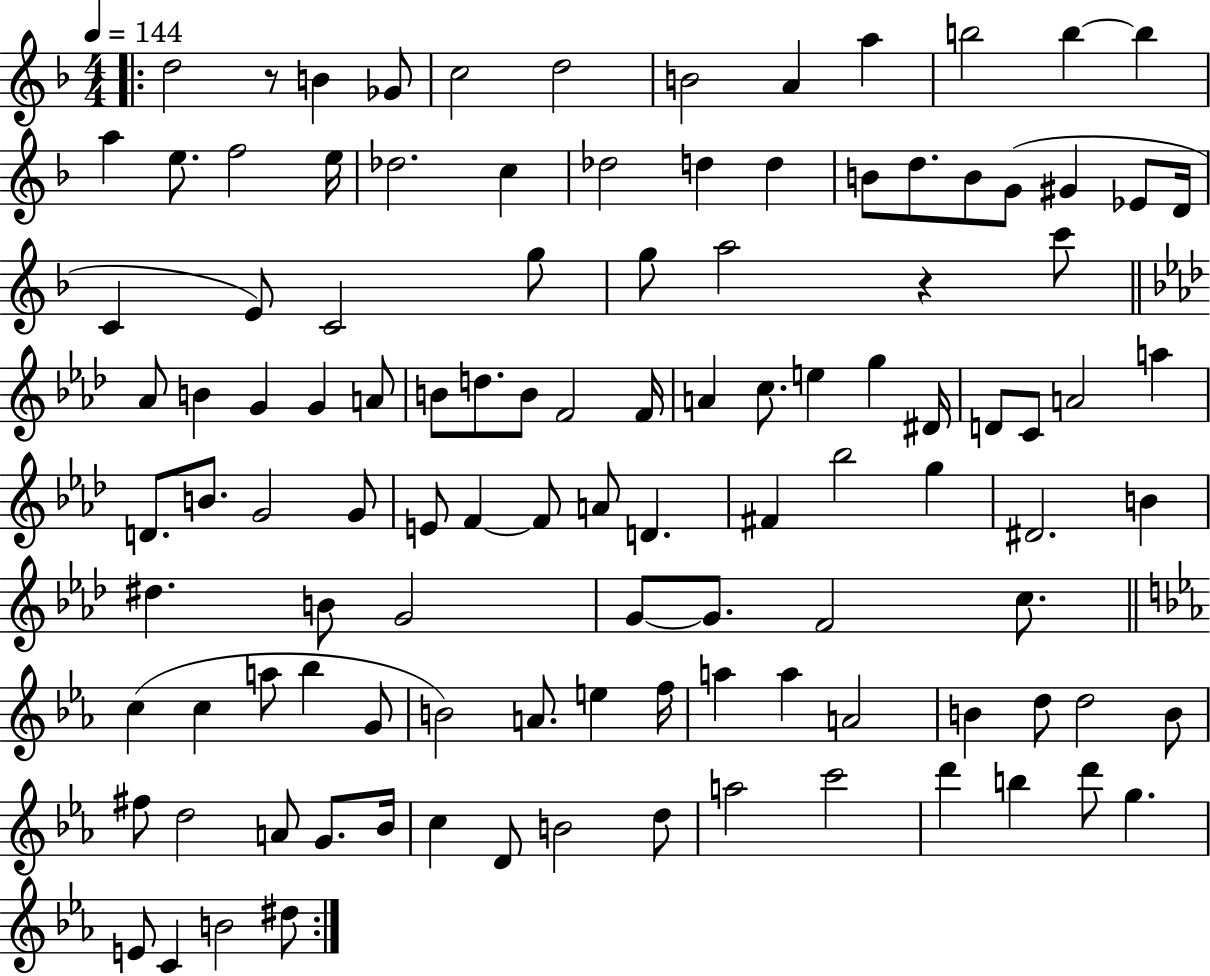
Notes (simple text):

D5/h R/e B4/q Gb4/e C5/h D5/h B4/h A4/q A5/q B5/h B5/q B5/q A5/q E5/e. F5/h E5/s Db5/h. C5/q Db5/h D5/q D5/q B4/e D5/e. B4/e G4/e G#4/q Eb4/e D4/s C4/q E4/e C4/h G5/e G5/e A5/h R/q C6/e Ab4/e B4/q G4/q G4/q A4/e B4/e D5/e. B4/e F4/h F4/s A4/q C5/e. E5/q G5/q D#4/s D4/e C4/e A4/h A5/q D4/e. B4/e. G4/h G4/e E4/e F4/q F4/e A4/e D4/q. F#4/q Bb5/h G5/q D#4/h. B4/q D#5/q. B4/e G4/h G4/e G4/e. F4/h C5/e. C5/q C5/q A5/e Bb5/q G4/e B4/h A4/e. E5/q F5/s A5/q A5/q A4/h B4/q D5/e D5/h B4/e F#5/e D5/h A4/e G4/e. Bb4/s C5/q D4/e B4/h D5/e A5/h C6/h D6/q B5/q D6/e G5/q. E4/e C4/q B4/h D#5/e